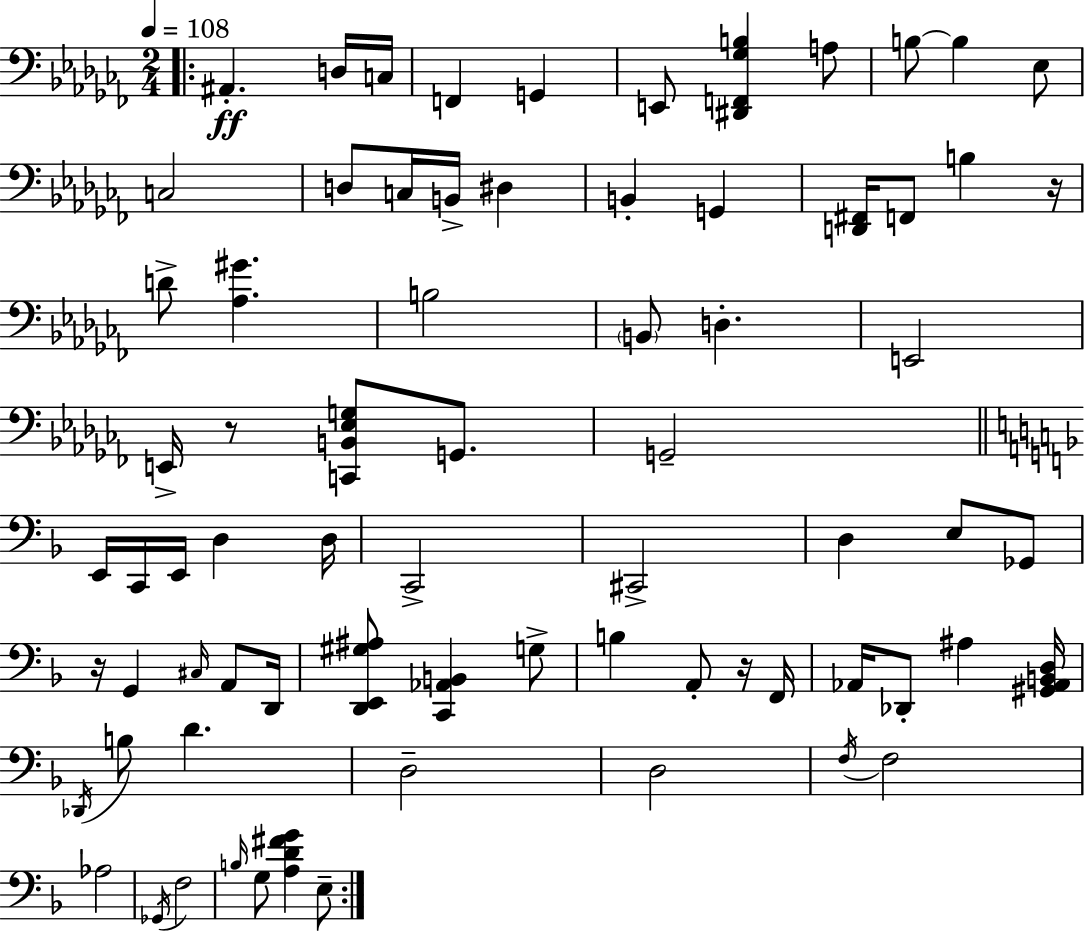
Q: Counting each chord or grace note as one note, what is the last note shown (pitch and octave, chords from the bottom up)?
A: E3